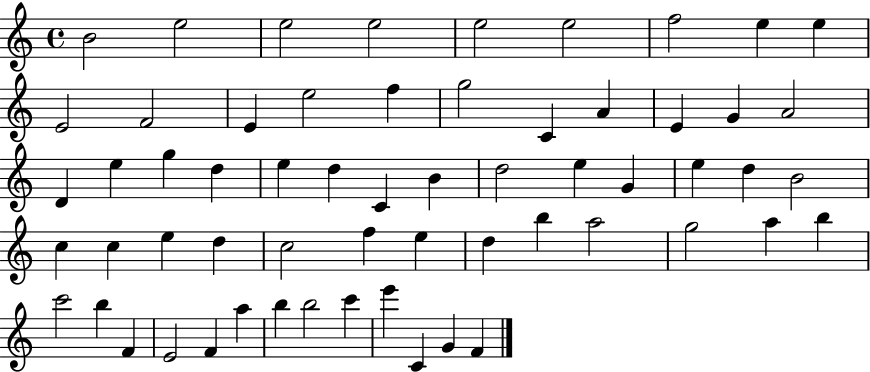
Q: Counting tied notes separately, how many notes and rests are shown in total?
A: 60